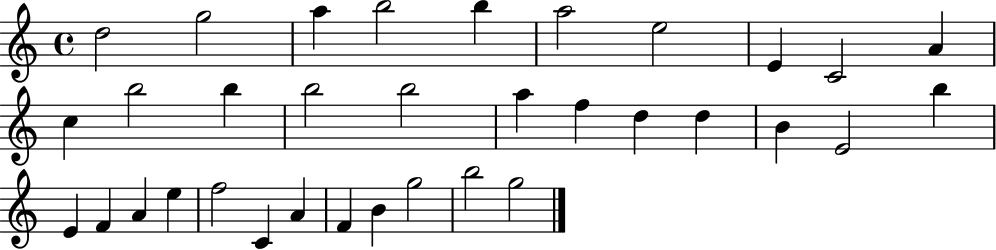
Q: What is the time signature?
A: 4/4